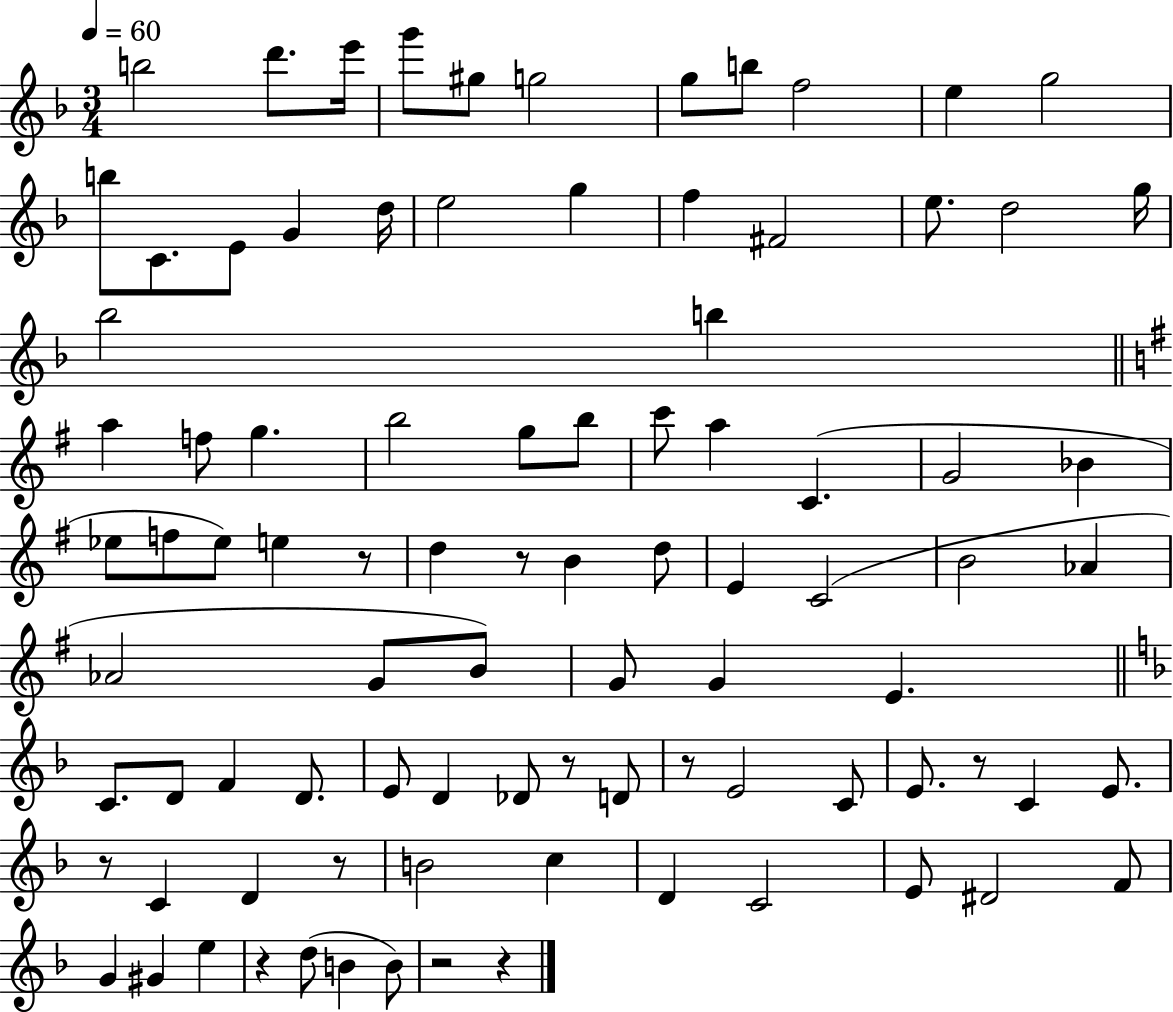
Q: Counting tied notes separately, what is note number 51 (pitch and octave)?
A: G4